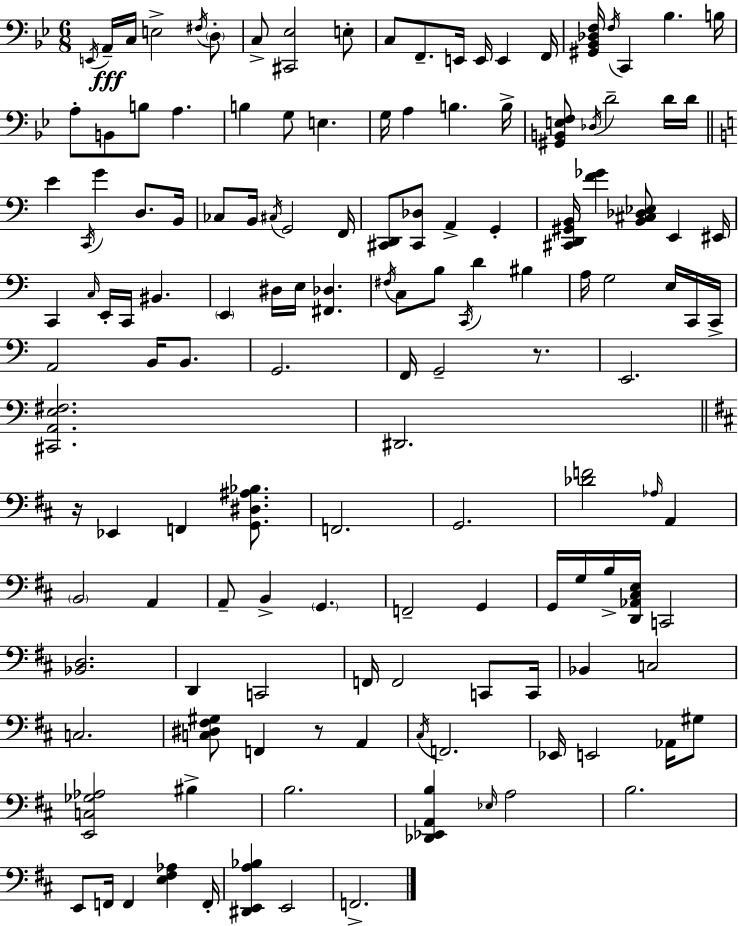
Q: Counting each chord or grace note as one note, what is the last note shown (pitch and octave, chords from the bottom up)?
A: F2